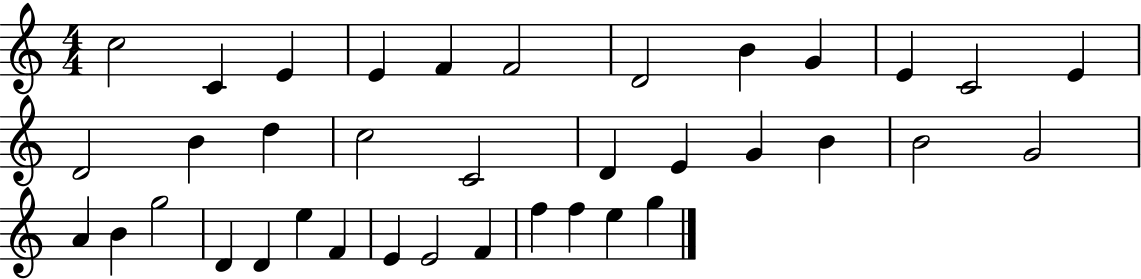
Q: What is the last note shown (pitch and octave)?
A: G5